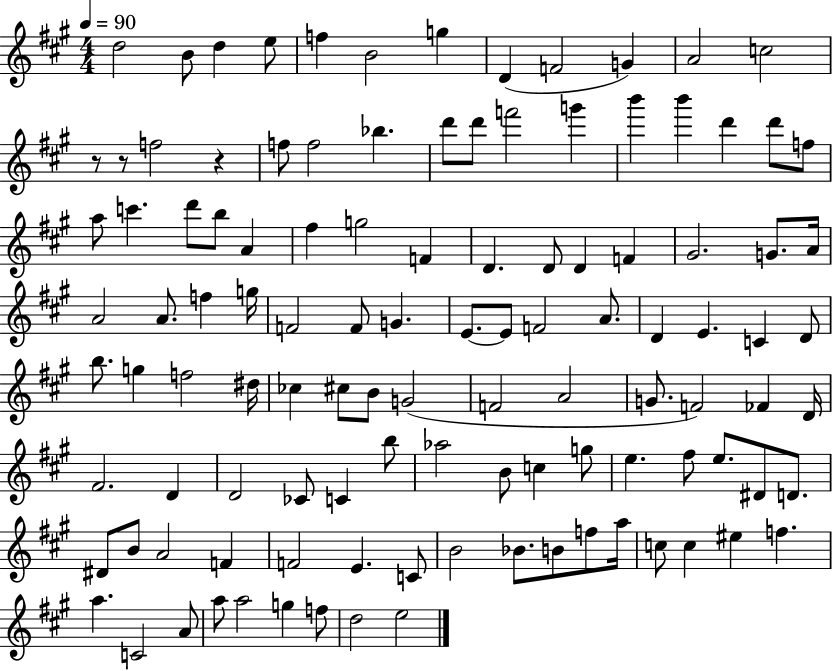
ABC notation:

X:1
T:
M:4/4
L:1/8
Q:1/4=90
K:A
d4 B d2 e | =f2 B4 =g2 | (D2 =F4 =G2) | A4 =c4 |
z z =f4 z2 | =f =f4 _b3 | d' d' =f'4 =g'2 | b'2 b'2 d'2 d' =f |
a =c'3 d' b A2 | f2 =g4 =F2 | D3 D D2 =F2 | G6 =G3/2 A/2 |
A4 A3/2 =f2 =g/2 | =F4 =F =G3 | E3/2- E =F4 A3/2 | D2 E3 =C2 D |
b3/2 =g2 =f4 ^d/2 | _c2 ^c B (=G4 | =F4 A4 | =G3/2 =F4) _F2 D/2 |
F6 D2 | D4 _C =C2 b | _a4 B =c2 =g | e3 f e3/2 ^D =D3/2 |
^D B A4 =F2 | =F4 E3 =C | B4 _B3/2 =B =f a/2 | =c =c2 ^e2 =f3 |
a3 =C4 A | a a4 =g2 =f | d4 e4 |]